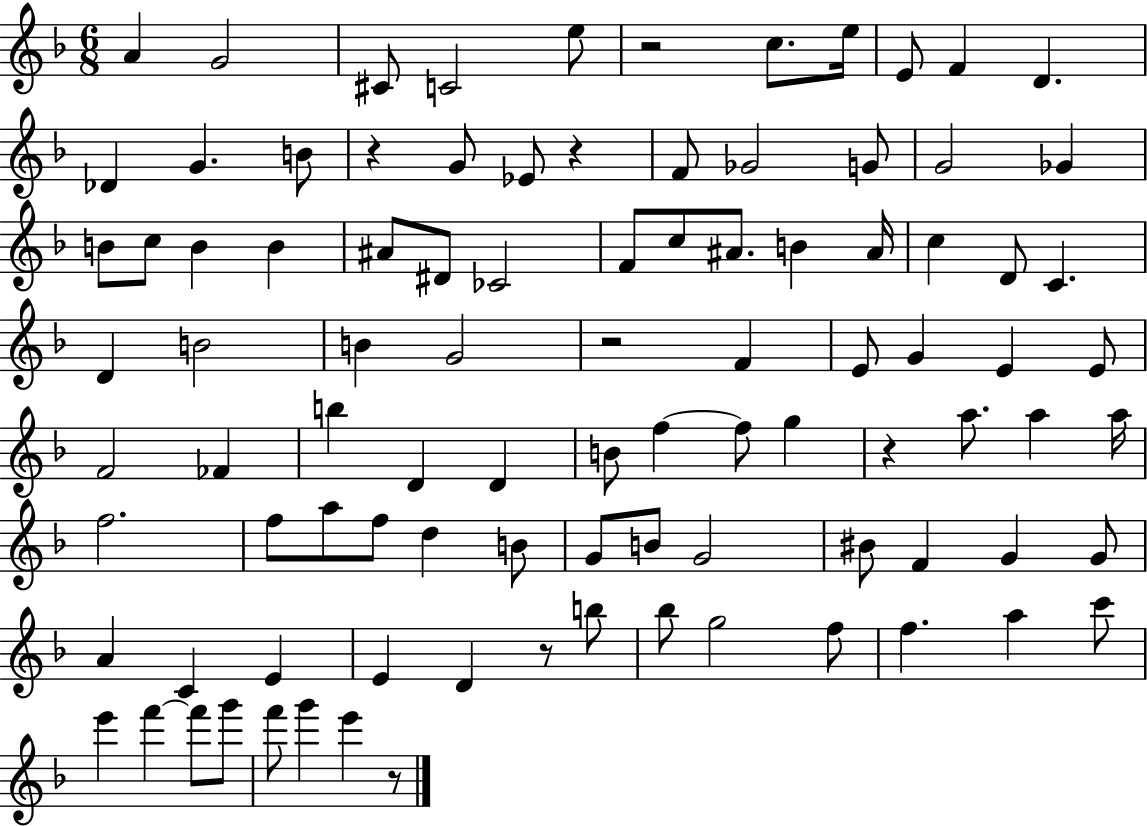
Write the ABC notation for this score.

X:1
T:
M:6/8
L:1/8
K:F
A2 G4 | ^C =C4 e | z4 c3/2 e/2 | E F2 D3 |
_D2 G3 =B | z2 G _E z2 | F _G4 =G | G4 _G2 |
=B c =B2 =B2 | ^A ^D _C4 | F c ^A3/2 =B2 ^A/2 | c2 D C3 |
D2 =B4 | =B2 G4 | z4 F2 | E G2 E2 E |
F4 _F2 | =b2 D2 D2 | =B f2- f g2 | z2 a3/2 a2 a/2 |
f6 | f a f d2 =B | G =B G4 | ^B F2 G2 G |
A2 C2 E2 | E2 D2 z =b | b g4 f | f3 a2 c' |
e'2 f'2- f' g' | f' g'2 e'2 z |]